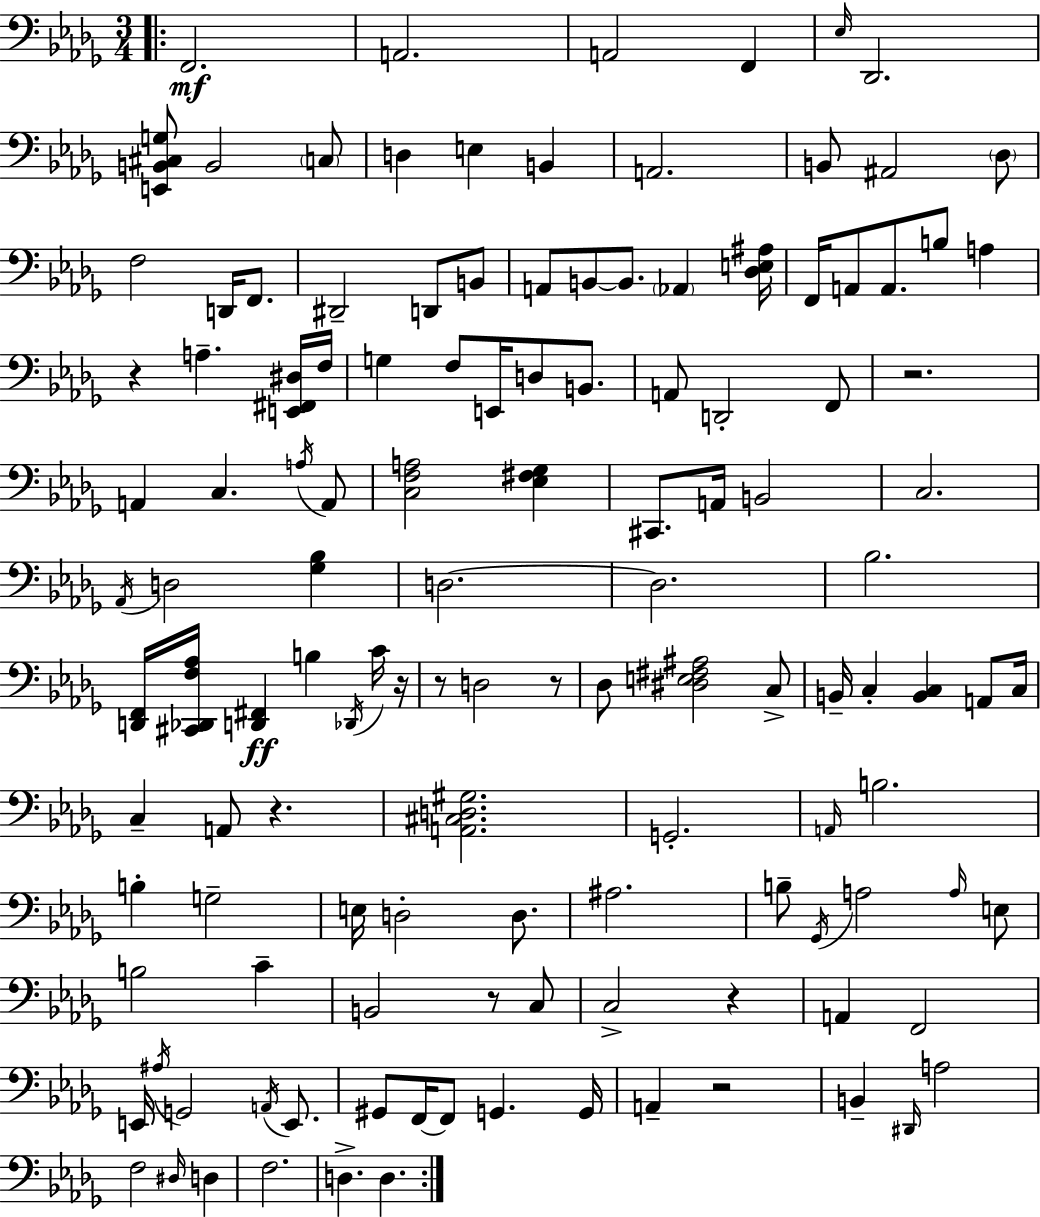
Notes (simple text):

F2/h. A2/h. A2/h F2/q {Eb3/s} Db2/h. [E2,B2,C#3,G3]/e B2/h C3/e D3/q E3/q B2/q A2/h. B2/e A#2/h Db3/e F3/h D2/s F2/e. D#2/h D2/e B2/e A2/e B2/e B2/e. Ab2/q [Db3,E3,A#3]/s F2/s A2/e A2/e. B3/e A3/q R/q A3/q. [E2,F#2,D#3]/s F3/s G3/q F3/e E2/s D3/e B2/e. A2/e D2/h F2/e R/h. A2/q C3/q. {A3/s} A2/e [C3,F3,A3]/h [Eb3,F#3,Gb3]/q C#2/e. A2/s B2/h C3/h. {Ab2/s} D3/h [Gb3,Bb3]/q D3/h. D3/h. Bb3/h. [D2,F2]/s [C#2,Db2,F3,Ab3]/s [D2,F#2]/q B3/q {Db2/s} C4/s R/s R/e D3/h R/e Db3/e [D#3,E3,F#3,A#3]/h C3/e B2/s C3/q [B2,C3]/q A2/e C3/s C3/q A2/e R/q. [A2,C#3,D3,G#3]/h. G2/h. {A2/s} B3/h. B3/q G3/h E3/s D3/h D3/e. A#3/h. B3/e {Gb2/s} A3/h {A3/s} E3/e B3/h C4/q B2/h R/e C3/e C3/h R/q A2/q F2/h E2/s {A#3/s} G2/h {A2/s} E2/e. G#2/e F2/s F2/e G2/q. G2/s A2/q R/h B2/q {D#2/s} A3/h F3/h {D#3/s} D3/q F3/h. D3/q. D3/q.